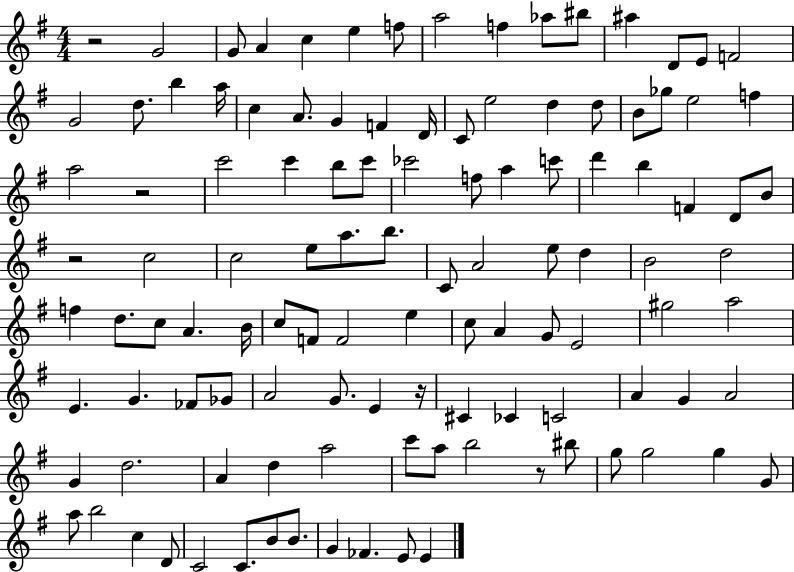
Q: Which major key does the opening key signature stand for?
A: G major